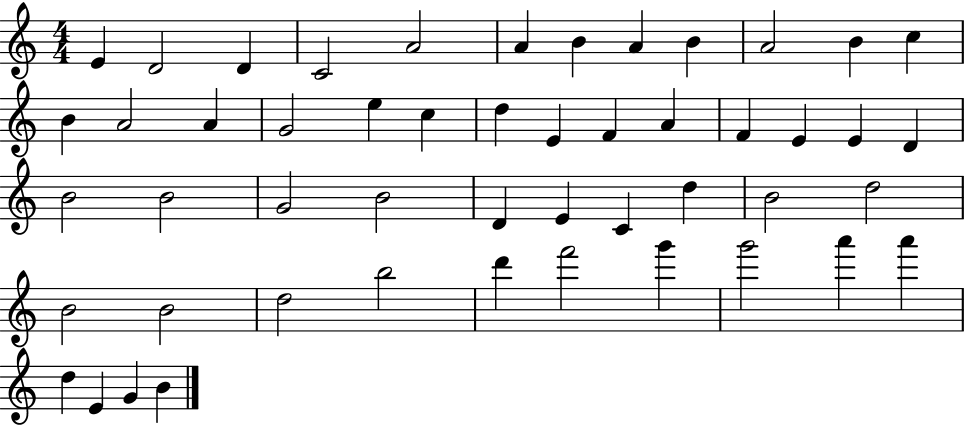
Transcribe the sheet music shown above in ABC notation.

X:1
T:
M:4/4
L:1/8
K:C
E2 D4 D2 | C4 A4 | A2 B2 A2 B2 | A4 B2 c2 |
B2 A4 A2 | G4 e2 c2 | d2 E2 F2 A2 | F2 E2 E2 D2 |
B4 B4 | G4 B4 | D2 E2 C2 d2 | B4 d4 |
B4 B4 | d4 b4 | d'2 f'4 g'2 | g'4 a'2 a'2 |
d2 E2 G2 B2 |]